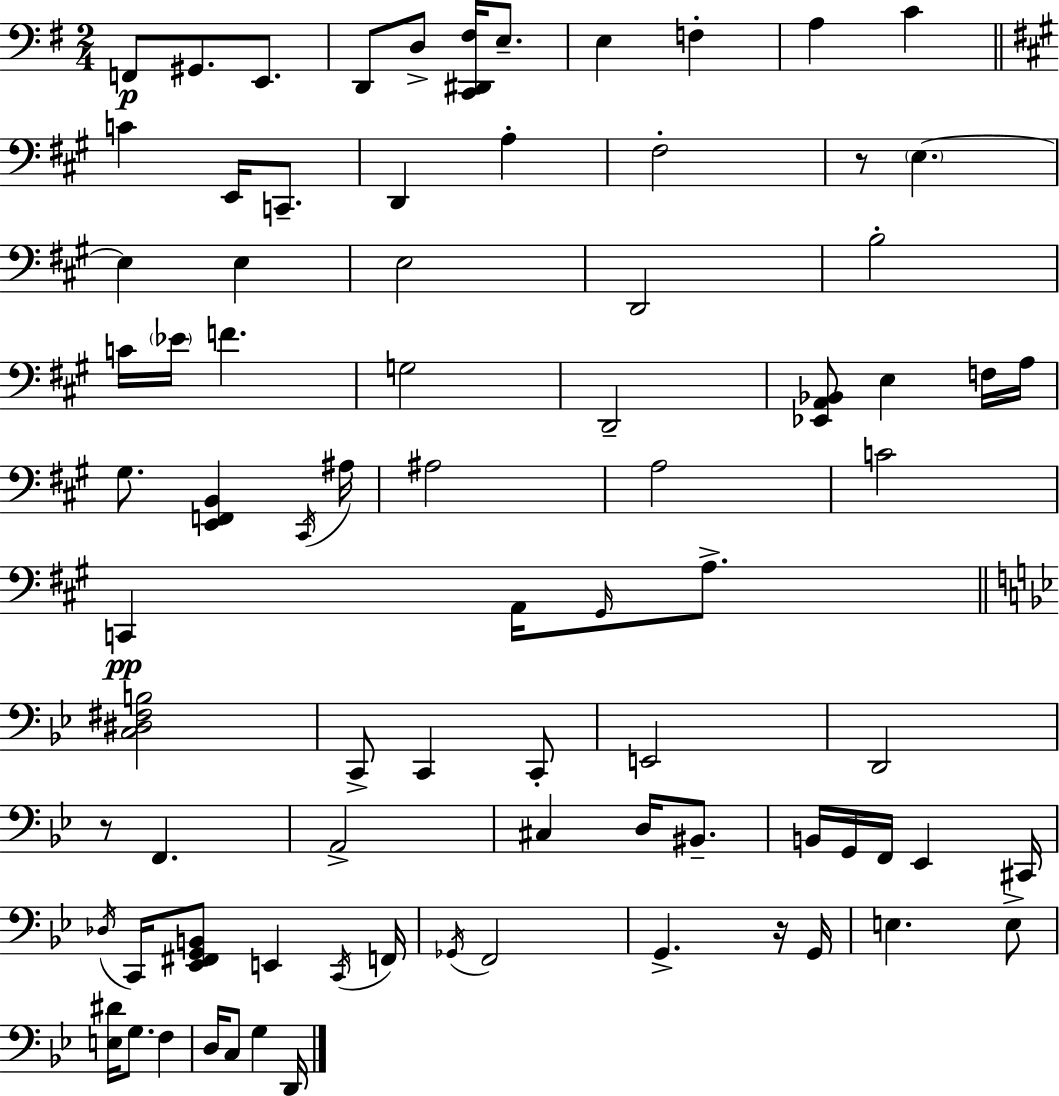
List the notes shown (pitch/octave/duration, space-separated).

F2/e G#2/e. E2/e. D2/e D3/e [C2,D#2,F#3]/s E3/e. E3/q F3/q A3/q C4/q C4/q E2/s C2/e. D2/q A3/q F#3/h R/e E3/q. E3/q E3/q E3/h D2/h B3/h C4/s Eb4/s F4/q. G3/h D2/h [Eb2,A2,Bb2]/e E3/q F3/s A3/s G#3/e. [E2,F2,B2]/q {C#2/s} A#3/s A#3/h A3/h C4/h C2/q A2/s {G#2/s} A3/e. [C3,D#3,F#3,B3]/h C2/e C2/q C2/e E2/h D2/h R/e F2/q. A2/h C#3/q D3/s B#2/e. B2/s G2/s F2/s Eb2/q C#2/s {Db3/s} C2/s [Eb2,F#2,G2,B2]/e E2/q {C2/s} F2/s {Gb2/s} F2/h G2/q. R/s G2/s E3/q. E3/e [E3,D#4]/s G3/e. F3/q D3/s C3/e G3/q D2/s